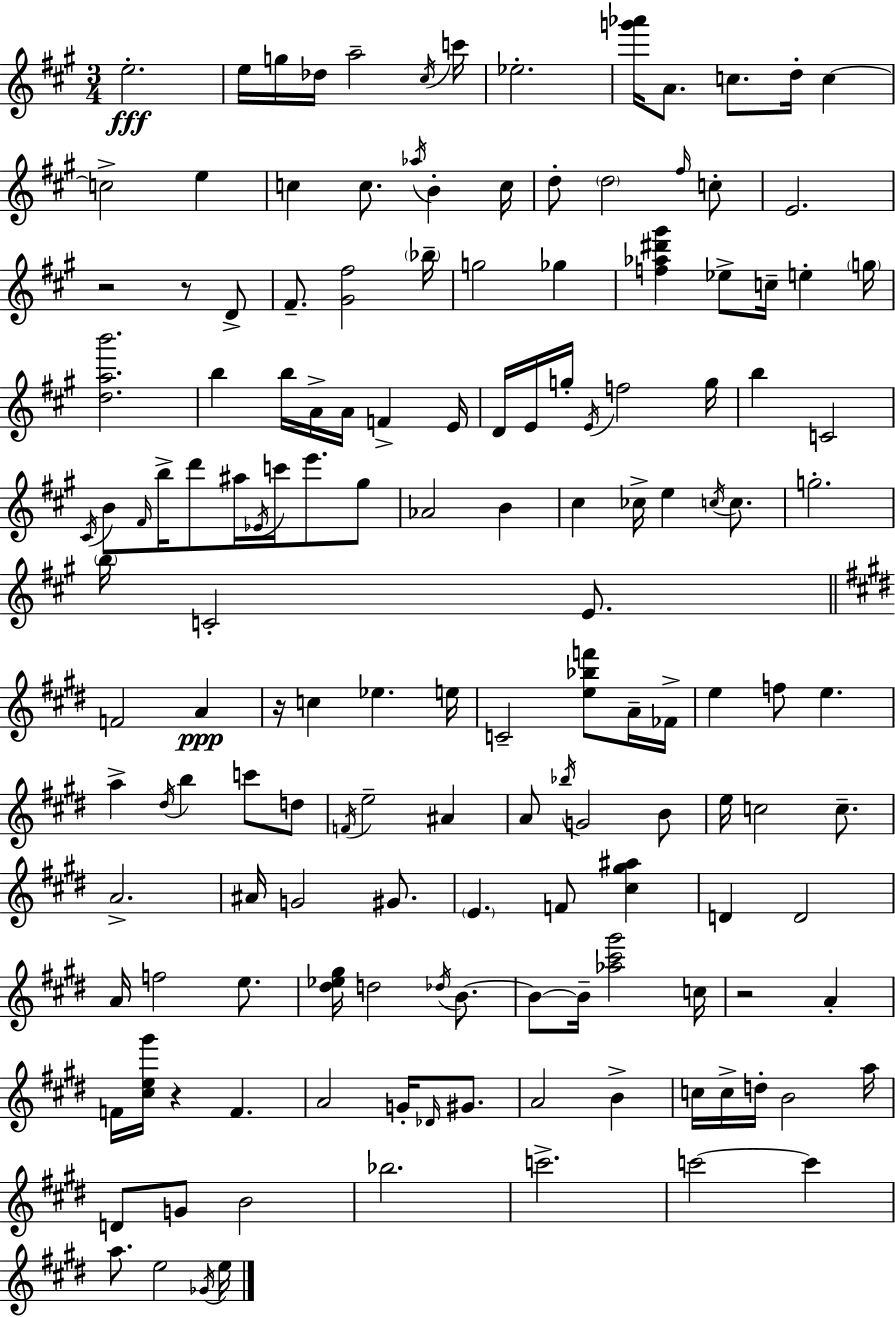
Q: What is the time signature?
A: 3/4